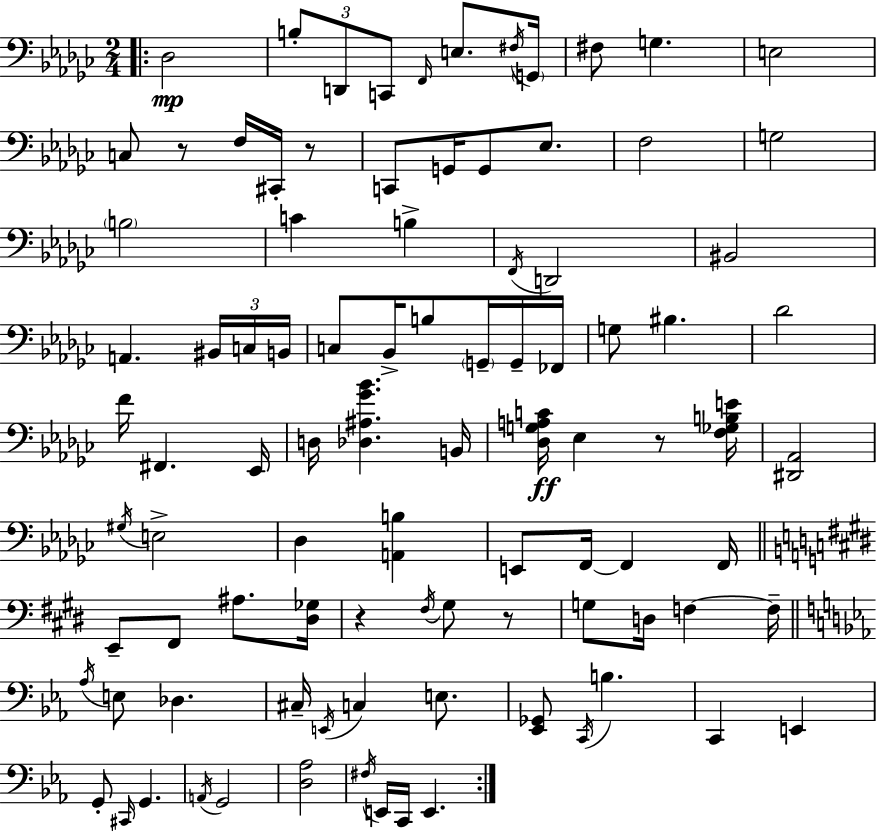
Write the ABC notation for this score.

X:1
T:
M:2/4
L:1/8
K:Ebm clef=bass
|: !mp!D,4 | (3.=B, =D,, =C,, {F,,/2} =E,3/2 {/^F,/2} =G,,/2 | ^F, =G,3 | =E,4 |
=C, z F,/2 .^C,,/2 z | =C,, =G,,/2 =G,, E,3/2 | F,4 | =G,4 |
=B,4 | =C2 !accent!=B,2 | {/F,,/2} =D,,4 | ^B,,4 |
=A,,3 (3^B,,/2 =C,/2 =B,,/2 | =C, !accent!B,,/2 =B, !tenuto!=G,,/2 !tenuto!=G,,/2 _F,,/2 | =G, ^B,3 | D4 |
F/2 ^F,,3 E,,/2 | =D,/2 [_D,^A,GB]3 =B,,/2 | !ff![D,=G,=A,=C]/2 E,2 z [F,_G,=B,=E]/2 | [^D,,A,,]4 |
{/^G,/2} !accent!=E,4 | D,2 [=A,,=B,]2 | =E,, F,,/2- F,,2 F,,/2 ||
K:E clef=bass
!tenuto!E,, F,, ^A,3/2 [D,_G,]/2 | z2 {/F,/2} G, z | =G, =D,/2 =F,2- !tenuto!=F,/2 ||
K:Cm clef=bass
{/A,/2} =E, _D,3 | !tenuto!^C,/2 {/=E,,/2} =C,2 =E,3/2 | [E,,_G,,] {/C,,/2} =B,3 | C,,2 =E,,2 |
.G,, {^C,,/2} G,,3 | {/=A,,/2} G,,4 | [D,A,]4 | {/^F,/2} =E,,/2 C,,/2 =E,,3 :|